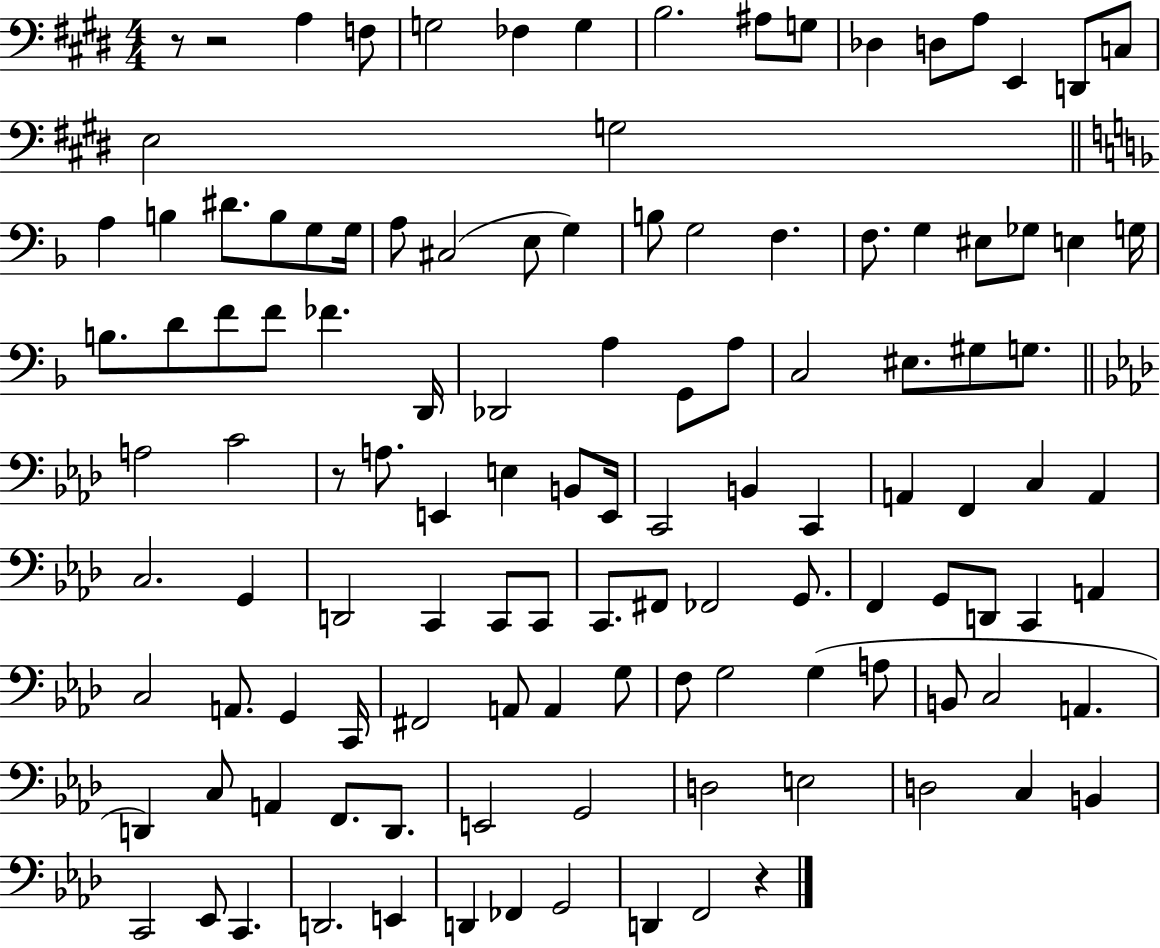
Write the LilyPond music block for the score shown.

{
  \clef bass
  \numericTimeSignature
  \time 4/4
  \key e \major
  r8 r2 a4 f8 | g2 fes4 g4 | b2. ais8 g8 | des4 d8 a8 e,4 d,8 c8 | \break e2 g2 | \bar "||" \break \key f \major a4 b4 dis'8. b8 g8 g16 | a8 cis2( e8 g4) | b8 g2 f4. | f8. g4 eis8 ges8 e4 g16 | \break b8. d'8 f'8 f'8 fes'4. d,16 | des,2 a4 g,8 a8 | c2 eis8. gis8 g8. | \bar "||" \break \key aes \major a2 c'2 | r8 a8. e,4 e4 b,8 e,16 | c,2 b,4 c,4 | a,4 f,4 c4 a,4 | \break c2. g,4 | d,2 c,4 c,8 c,8 | c,8. fis,8 fes,2 g,8. | f,4 g,8 d,8 c,4 a,4 | \break c2 a,8. g,4 c,16 | fis,2 a,8 a,4 g8 | f8 g2 g4( a8 | b,8 c2 a,4. | \break d,4) c8 a,4 f,8. d,8. | e,2 g,2 | d2 e2 | d2 c4 b,4 | \break c,2 ees,8 c,4. | d,2. e,4 | d,4 fes,4 g,2 | d,4 f,2 r4 | \break \bar "|."
}